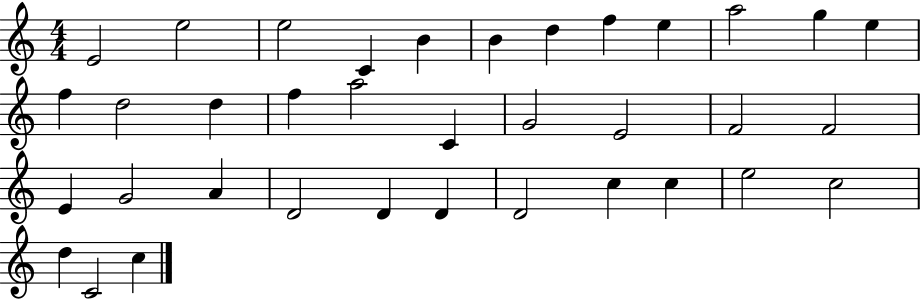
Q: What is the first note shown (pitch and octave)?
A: E4